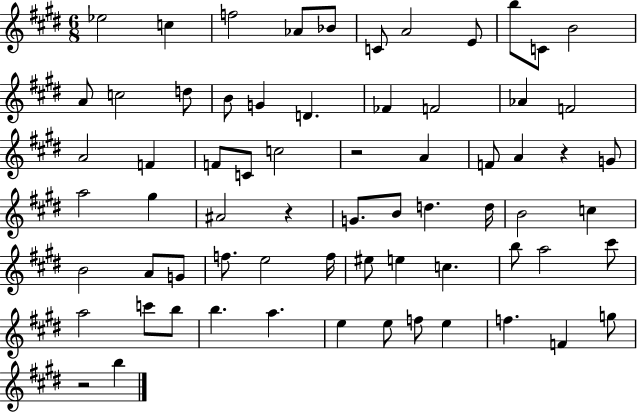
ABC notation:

X:1
T:
M:6/8
L:1/8
K:E
_e4 =c2 | =f4 _A _B | =C A4 E | b =C B4 |
A =c4 =d | B =G2 =D3 | _F2 =F4 | _A2 =F4 |
A4 =F2 | =F =C =c4 | z4 A2 | =F A2 z2 =G |
a4 g2 | ^A4 z2 | =G3/2 B =d3 =d/2 | B4 =c2 |
B4 A =G | =f3/2 e4 =f/2 | ^e =e2 =c3 | b a4 c' |
a4 =c' b | b3 a3 | e2 e =f e2 | =f3 =F2 =g |
z4 b2 |]